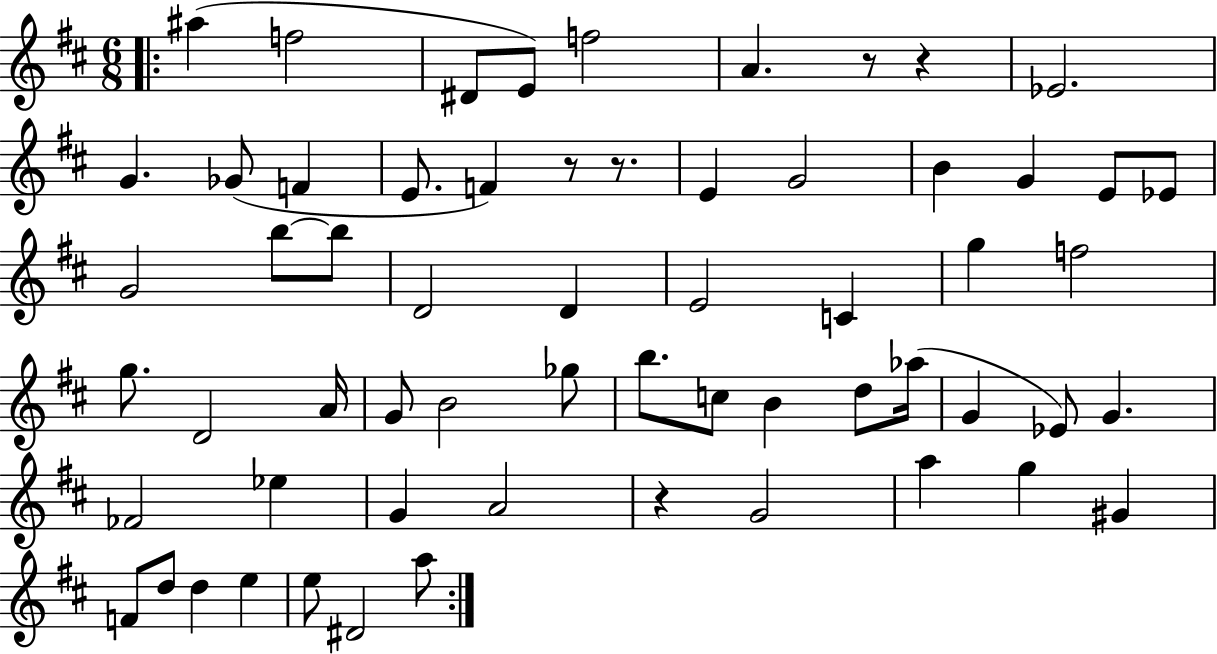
{
  \clef treble
  \numericTimeSignature
  \time 6/8
  \key d \major
  \repeat volta 2 { \bar ".|:" ais''4( f''2 | dis'8 e'8) f''2 | a'4. r8 r4 | ees'2. | \break g'4. ges'8( f'4 | e'8. f'4) r8 r8. | e'4 g'2 | b'4 g'4 e'8 ees'8 | \break g'2 b''8~ b''8 | d'2 d'4 | e'2 c'4 | g''4 f''2 | \break g''8. d'2 a'16 | g'8 b'2 ges''8 | b''8. c''8 b'4 d''8 aes''16( | g'4 ees'8) g'4. | \break fes'2 ees''4 | g'4 a'2 | r4 g'2 | a''4 g''4 gis'4 | \break f'8 d''8 d''4 e''4 | e''8 dis'2 a''8 | }
}